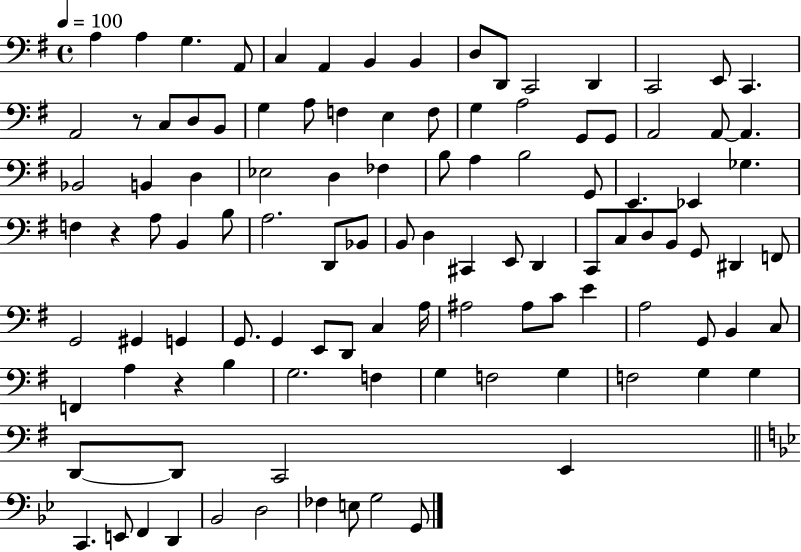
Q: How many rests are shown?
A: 3